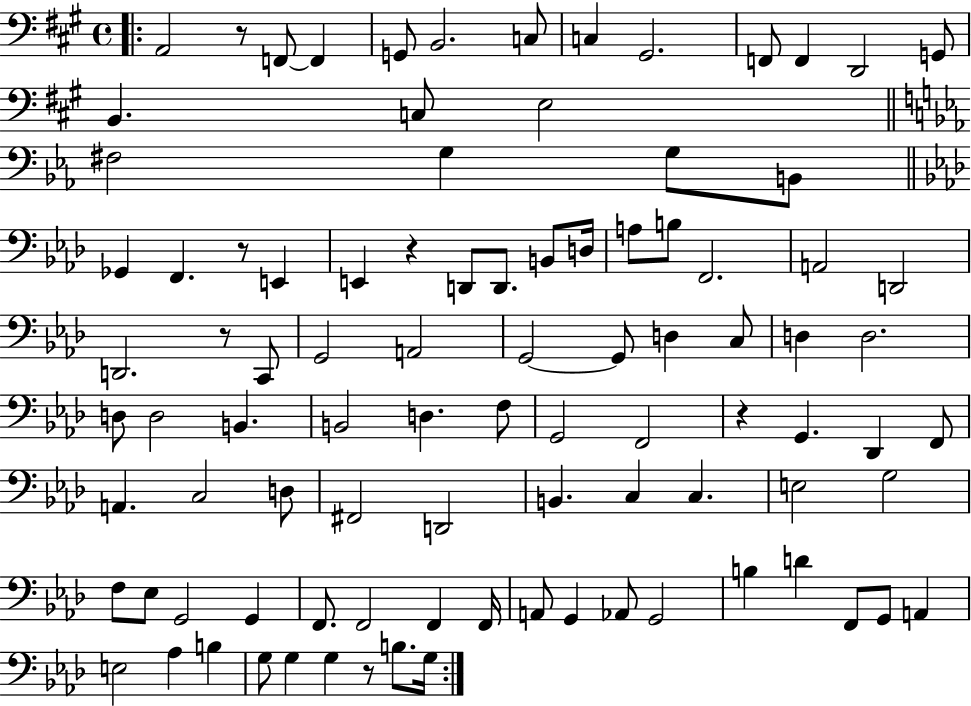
A2/h R/e F2/e F2/q G2/e B2/h. C3/e C3/q G#2/h. F2/e F2/q D2/h G2/e B2/q. C3/e E3/h F#3/h G3/q G3/e B2/e Gb2/q F2/q. R/e E2/q E2/q R/q D2/e D2/e. B2/e D3/s A3/e B3/e F2/h. A2/h D2/h D2/h. R/e C2/e G2/h A2/h G2/h G2/e D3/q C3/e D3/q D3/h. D3/e D3/h B2/q. B2/h D3/q. F3/e G2/h F2/h R/q G2/q. Db2/q F2/e A2/q. C3/h D3/e F#2/h D2/h B2/q. C3/q C3/q. E3/h G3/h F3/e Eb3/e G2/h G2/q F2/e. F2/h F2/q F2/s A2/e G2/q Ab2/e G2/h B3/q D4/q F2/e G2/e A2/q E3/h Ab3/q B3/q G3/e G3/q G3/q R/e B3/e. G3/s